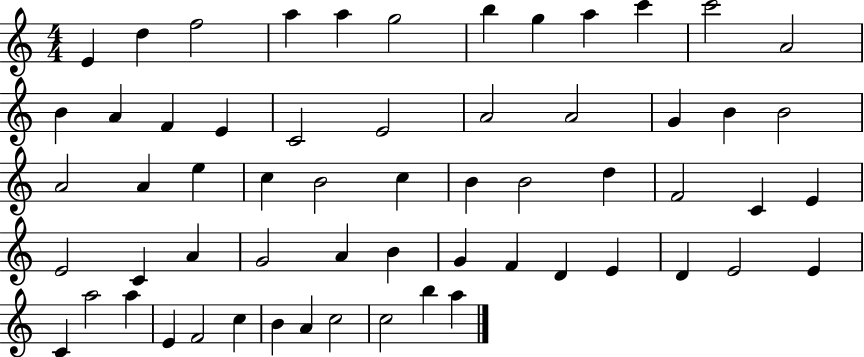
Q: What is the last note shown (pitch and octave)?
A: A5